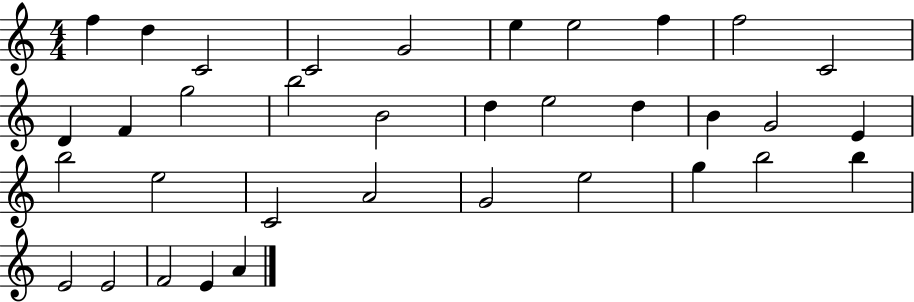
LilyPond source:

{
  \clef treble
  \numericTimeSignature
  \time 4/4
  \key c \major
  f''4 d''4 c'2 | c'2 g'2 | e''4 e''2 f''4 | f''2 c'2 | \break d'4 f'4 g''2 | b''2 b'2 | d''4 e''2 d''4 | b'4 g'2 e'4 | \break b''2 e''2 | c'2 a'2 | g'2 e''2 | g''4 b''2 b''4 | \break e'2 e'2 | f'2 e'4 a'4 | \bar "|."
}